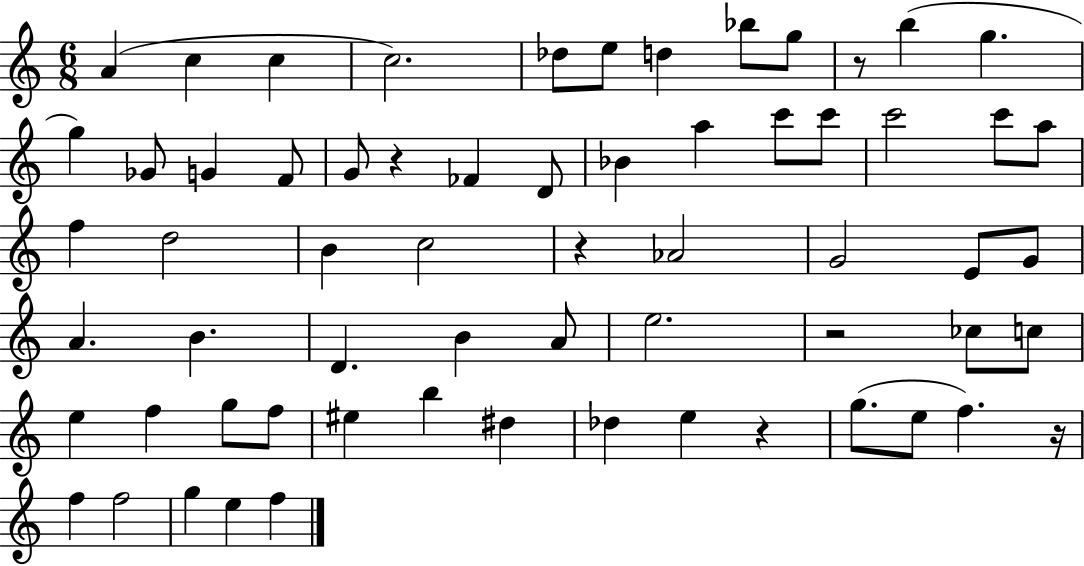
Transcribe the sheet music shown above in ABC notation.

X:1
T:
M:6/8
L:1/8
K:C
(A2 c2 c2 | c6) | _d e =d2 _b g | z (b2 g3 |
g2) _G =G2 F | G z2 _F2 D | _B2 a2 c' c' | c'4 c' a |
f2 d4 | B2 c4 | z2 _A4 | G4 E G |
A3 B3 | D3 B2 A | e6 | z4 _c =c |
e2 f2 g f | ^e2 b2 ^d2 | _d2 e2 z2 | (g3/2 e f3) z/2 |
f2 f4 | g2 e2 f2 |]